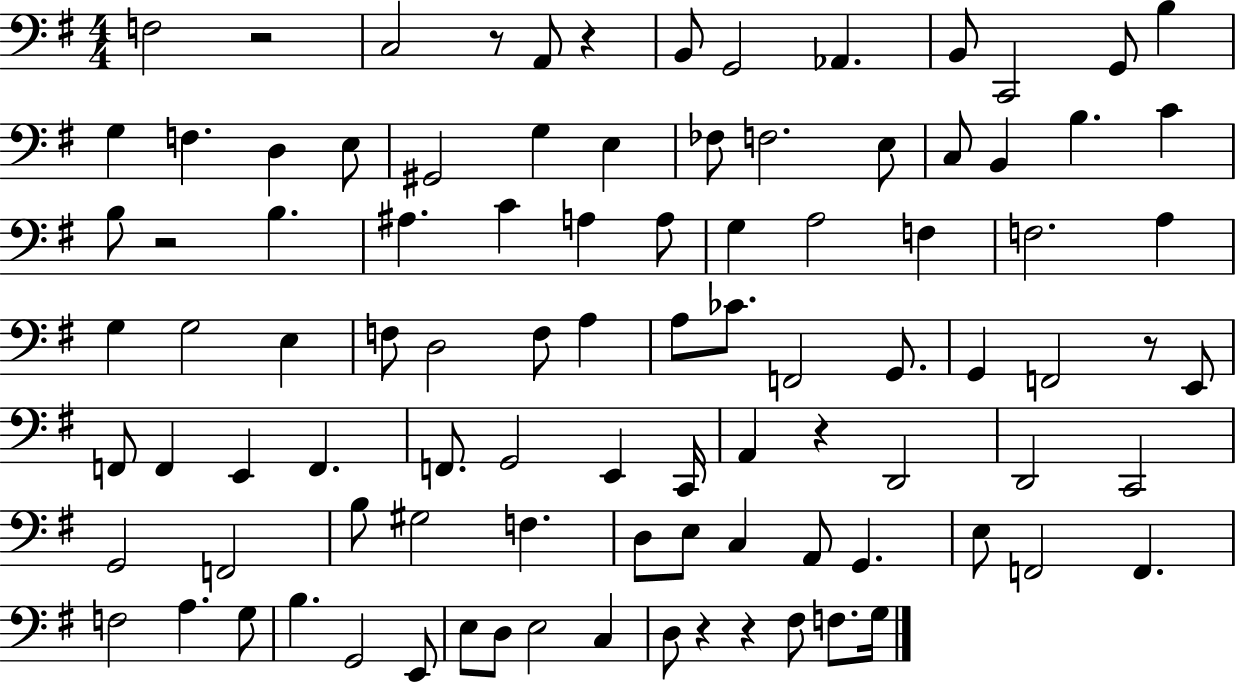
X:1
T:
M:4/4
L:1/8
K:G clef=bass
=F,4 z4 | C,4 z A,, z2 | B,, G,,4 _A,,3 | B,, C,,4 G,, B,2 |
G,2 =F,3 D,2 E, | ^G,,4 =G,2 E,2 | _F, =F,6 E, | C, B,,2 B,3 C2 |
B, z4 B,3 | ^A,3 C2 =A,2 =A, | G,2 A,4 =F,2 | =F,6 A,2 |
G,2 G,4 E,2 | =F, D,4 =F, A,2 | A, _C3/2 =F,,4 G,,3/2 | G,,2 =F,,4 z E,, |
=F,, =F,,2 E,,2 =F,,3 | =F,,3/2 G,,4 E,,2 C,,/2 | A,,2 z2 D,,4 | D,,4 C,,4 |
G,,4 =F,,4 | B, ^G,4 =F,3 | D, E, C,2 A,, G,,3 | E, =F,,4 =F,,3 |
=F,4 A,3 G, | B,3 G,,4 E,, | E, D, E,4 C,2 | D, z2 z2 F, =F,3/2 G,/2 |]